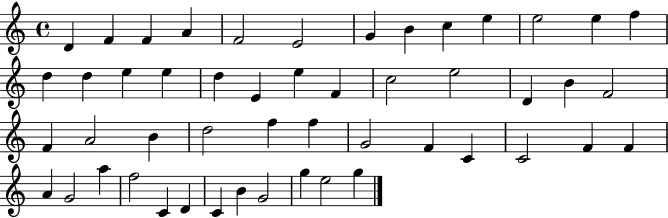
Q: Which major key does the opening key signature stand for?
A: C major